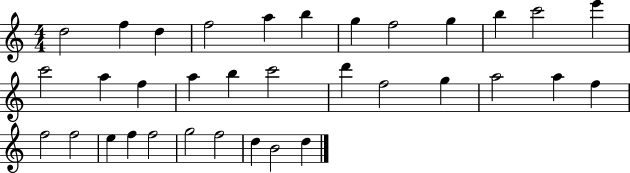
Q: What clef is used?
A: treble